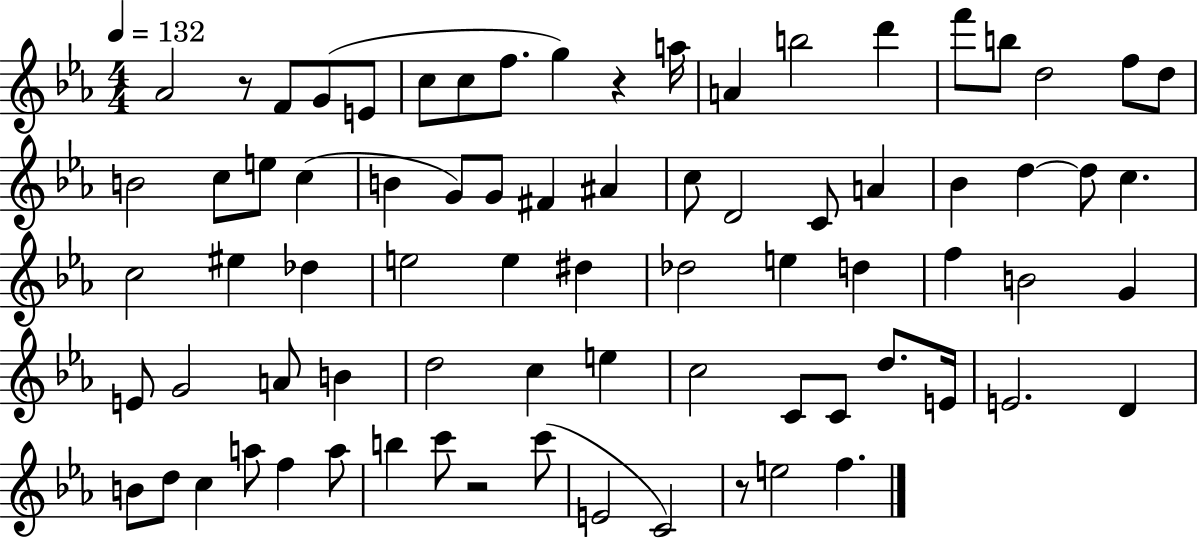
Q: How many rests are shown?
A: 4